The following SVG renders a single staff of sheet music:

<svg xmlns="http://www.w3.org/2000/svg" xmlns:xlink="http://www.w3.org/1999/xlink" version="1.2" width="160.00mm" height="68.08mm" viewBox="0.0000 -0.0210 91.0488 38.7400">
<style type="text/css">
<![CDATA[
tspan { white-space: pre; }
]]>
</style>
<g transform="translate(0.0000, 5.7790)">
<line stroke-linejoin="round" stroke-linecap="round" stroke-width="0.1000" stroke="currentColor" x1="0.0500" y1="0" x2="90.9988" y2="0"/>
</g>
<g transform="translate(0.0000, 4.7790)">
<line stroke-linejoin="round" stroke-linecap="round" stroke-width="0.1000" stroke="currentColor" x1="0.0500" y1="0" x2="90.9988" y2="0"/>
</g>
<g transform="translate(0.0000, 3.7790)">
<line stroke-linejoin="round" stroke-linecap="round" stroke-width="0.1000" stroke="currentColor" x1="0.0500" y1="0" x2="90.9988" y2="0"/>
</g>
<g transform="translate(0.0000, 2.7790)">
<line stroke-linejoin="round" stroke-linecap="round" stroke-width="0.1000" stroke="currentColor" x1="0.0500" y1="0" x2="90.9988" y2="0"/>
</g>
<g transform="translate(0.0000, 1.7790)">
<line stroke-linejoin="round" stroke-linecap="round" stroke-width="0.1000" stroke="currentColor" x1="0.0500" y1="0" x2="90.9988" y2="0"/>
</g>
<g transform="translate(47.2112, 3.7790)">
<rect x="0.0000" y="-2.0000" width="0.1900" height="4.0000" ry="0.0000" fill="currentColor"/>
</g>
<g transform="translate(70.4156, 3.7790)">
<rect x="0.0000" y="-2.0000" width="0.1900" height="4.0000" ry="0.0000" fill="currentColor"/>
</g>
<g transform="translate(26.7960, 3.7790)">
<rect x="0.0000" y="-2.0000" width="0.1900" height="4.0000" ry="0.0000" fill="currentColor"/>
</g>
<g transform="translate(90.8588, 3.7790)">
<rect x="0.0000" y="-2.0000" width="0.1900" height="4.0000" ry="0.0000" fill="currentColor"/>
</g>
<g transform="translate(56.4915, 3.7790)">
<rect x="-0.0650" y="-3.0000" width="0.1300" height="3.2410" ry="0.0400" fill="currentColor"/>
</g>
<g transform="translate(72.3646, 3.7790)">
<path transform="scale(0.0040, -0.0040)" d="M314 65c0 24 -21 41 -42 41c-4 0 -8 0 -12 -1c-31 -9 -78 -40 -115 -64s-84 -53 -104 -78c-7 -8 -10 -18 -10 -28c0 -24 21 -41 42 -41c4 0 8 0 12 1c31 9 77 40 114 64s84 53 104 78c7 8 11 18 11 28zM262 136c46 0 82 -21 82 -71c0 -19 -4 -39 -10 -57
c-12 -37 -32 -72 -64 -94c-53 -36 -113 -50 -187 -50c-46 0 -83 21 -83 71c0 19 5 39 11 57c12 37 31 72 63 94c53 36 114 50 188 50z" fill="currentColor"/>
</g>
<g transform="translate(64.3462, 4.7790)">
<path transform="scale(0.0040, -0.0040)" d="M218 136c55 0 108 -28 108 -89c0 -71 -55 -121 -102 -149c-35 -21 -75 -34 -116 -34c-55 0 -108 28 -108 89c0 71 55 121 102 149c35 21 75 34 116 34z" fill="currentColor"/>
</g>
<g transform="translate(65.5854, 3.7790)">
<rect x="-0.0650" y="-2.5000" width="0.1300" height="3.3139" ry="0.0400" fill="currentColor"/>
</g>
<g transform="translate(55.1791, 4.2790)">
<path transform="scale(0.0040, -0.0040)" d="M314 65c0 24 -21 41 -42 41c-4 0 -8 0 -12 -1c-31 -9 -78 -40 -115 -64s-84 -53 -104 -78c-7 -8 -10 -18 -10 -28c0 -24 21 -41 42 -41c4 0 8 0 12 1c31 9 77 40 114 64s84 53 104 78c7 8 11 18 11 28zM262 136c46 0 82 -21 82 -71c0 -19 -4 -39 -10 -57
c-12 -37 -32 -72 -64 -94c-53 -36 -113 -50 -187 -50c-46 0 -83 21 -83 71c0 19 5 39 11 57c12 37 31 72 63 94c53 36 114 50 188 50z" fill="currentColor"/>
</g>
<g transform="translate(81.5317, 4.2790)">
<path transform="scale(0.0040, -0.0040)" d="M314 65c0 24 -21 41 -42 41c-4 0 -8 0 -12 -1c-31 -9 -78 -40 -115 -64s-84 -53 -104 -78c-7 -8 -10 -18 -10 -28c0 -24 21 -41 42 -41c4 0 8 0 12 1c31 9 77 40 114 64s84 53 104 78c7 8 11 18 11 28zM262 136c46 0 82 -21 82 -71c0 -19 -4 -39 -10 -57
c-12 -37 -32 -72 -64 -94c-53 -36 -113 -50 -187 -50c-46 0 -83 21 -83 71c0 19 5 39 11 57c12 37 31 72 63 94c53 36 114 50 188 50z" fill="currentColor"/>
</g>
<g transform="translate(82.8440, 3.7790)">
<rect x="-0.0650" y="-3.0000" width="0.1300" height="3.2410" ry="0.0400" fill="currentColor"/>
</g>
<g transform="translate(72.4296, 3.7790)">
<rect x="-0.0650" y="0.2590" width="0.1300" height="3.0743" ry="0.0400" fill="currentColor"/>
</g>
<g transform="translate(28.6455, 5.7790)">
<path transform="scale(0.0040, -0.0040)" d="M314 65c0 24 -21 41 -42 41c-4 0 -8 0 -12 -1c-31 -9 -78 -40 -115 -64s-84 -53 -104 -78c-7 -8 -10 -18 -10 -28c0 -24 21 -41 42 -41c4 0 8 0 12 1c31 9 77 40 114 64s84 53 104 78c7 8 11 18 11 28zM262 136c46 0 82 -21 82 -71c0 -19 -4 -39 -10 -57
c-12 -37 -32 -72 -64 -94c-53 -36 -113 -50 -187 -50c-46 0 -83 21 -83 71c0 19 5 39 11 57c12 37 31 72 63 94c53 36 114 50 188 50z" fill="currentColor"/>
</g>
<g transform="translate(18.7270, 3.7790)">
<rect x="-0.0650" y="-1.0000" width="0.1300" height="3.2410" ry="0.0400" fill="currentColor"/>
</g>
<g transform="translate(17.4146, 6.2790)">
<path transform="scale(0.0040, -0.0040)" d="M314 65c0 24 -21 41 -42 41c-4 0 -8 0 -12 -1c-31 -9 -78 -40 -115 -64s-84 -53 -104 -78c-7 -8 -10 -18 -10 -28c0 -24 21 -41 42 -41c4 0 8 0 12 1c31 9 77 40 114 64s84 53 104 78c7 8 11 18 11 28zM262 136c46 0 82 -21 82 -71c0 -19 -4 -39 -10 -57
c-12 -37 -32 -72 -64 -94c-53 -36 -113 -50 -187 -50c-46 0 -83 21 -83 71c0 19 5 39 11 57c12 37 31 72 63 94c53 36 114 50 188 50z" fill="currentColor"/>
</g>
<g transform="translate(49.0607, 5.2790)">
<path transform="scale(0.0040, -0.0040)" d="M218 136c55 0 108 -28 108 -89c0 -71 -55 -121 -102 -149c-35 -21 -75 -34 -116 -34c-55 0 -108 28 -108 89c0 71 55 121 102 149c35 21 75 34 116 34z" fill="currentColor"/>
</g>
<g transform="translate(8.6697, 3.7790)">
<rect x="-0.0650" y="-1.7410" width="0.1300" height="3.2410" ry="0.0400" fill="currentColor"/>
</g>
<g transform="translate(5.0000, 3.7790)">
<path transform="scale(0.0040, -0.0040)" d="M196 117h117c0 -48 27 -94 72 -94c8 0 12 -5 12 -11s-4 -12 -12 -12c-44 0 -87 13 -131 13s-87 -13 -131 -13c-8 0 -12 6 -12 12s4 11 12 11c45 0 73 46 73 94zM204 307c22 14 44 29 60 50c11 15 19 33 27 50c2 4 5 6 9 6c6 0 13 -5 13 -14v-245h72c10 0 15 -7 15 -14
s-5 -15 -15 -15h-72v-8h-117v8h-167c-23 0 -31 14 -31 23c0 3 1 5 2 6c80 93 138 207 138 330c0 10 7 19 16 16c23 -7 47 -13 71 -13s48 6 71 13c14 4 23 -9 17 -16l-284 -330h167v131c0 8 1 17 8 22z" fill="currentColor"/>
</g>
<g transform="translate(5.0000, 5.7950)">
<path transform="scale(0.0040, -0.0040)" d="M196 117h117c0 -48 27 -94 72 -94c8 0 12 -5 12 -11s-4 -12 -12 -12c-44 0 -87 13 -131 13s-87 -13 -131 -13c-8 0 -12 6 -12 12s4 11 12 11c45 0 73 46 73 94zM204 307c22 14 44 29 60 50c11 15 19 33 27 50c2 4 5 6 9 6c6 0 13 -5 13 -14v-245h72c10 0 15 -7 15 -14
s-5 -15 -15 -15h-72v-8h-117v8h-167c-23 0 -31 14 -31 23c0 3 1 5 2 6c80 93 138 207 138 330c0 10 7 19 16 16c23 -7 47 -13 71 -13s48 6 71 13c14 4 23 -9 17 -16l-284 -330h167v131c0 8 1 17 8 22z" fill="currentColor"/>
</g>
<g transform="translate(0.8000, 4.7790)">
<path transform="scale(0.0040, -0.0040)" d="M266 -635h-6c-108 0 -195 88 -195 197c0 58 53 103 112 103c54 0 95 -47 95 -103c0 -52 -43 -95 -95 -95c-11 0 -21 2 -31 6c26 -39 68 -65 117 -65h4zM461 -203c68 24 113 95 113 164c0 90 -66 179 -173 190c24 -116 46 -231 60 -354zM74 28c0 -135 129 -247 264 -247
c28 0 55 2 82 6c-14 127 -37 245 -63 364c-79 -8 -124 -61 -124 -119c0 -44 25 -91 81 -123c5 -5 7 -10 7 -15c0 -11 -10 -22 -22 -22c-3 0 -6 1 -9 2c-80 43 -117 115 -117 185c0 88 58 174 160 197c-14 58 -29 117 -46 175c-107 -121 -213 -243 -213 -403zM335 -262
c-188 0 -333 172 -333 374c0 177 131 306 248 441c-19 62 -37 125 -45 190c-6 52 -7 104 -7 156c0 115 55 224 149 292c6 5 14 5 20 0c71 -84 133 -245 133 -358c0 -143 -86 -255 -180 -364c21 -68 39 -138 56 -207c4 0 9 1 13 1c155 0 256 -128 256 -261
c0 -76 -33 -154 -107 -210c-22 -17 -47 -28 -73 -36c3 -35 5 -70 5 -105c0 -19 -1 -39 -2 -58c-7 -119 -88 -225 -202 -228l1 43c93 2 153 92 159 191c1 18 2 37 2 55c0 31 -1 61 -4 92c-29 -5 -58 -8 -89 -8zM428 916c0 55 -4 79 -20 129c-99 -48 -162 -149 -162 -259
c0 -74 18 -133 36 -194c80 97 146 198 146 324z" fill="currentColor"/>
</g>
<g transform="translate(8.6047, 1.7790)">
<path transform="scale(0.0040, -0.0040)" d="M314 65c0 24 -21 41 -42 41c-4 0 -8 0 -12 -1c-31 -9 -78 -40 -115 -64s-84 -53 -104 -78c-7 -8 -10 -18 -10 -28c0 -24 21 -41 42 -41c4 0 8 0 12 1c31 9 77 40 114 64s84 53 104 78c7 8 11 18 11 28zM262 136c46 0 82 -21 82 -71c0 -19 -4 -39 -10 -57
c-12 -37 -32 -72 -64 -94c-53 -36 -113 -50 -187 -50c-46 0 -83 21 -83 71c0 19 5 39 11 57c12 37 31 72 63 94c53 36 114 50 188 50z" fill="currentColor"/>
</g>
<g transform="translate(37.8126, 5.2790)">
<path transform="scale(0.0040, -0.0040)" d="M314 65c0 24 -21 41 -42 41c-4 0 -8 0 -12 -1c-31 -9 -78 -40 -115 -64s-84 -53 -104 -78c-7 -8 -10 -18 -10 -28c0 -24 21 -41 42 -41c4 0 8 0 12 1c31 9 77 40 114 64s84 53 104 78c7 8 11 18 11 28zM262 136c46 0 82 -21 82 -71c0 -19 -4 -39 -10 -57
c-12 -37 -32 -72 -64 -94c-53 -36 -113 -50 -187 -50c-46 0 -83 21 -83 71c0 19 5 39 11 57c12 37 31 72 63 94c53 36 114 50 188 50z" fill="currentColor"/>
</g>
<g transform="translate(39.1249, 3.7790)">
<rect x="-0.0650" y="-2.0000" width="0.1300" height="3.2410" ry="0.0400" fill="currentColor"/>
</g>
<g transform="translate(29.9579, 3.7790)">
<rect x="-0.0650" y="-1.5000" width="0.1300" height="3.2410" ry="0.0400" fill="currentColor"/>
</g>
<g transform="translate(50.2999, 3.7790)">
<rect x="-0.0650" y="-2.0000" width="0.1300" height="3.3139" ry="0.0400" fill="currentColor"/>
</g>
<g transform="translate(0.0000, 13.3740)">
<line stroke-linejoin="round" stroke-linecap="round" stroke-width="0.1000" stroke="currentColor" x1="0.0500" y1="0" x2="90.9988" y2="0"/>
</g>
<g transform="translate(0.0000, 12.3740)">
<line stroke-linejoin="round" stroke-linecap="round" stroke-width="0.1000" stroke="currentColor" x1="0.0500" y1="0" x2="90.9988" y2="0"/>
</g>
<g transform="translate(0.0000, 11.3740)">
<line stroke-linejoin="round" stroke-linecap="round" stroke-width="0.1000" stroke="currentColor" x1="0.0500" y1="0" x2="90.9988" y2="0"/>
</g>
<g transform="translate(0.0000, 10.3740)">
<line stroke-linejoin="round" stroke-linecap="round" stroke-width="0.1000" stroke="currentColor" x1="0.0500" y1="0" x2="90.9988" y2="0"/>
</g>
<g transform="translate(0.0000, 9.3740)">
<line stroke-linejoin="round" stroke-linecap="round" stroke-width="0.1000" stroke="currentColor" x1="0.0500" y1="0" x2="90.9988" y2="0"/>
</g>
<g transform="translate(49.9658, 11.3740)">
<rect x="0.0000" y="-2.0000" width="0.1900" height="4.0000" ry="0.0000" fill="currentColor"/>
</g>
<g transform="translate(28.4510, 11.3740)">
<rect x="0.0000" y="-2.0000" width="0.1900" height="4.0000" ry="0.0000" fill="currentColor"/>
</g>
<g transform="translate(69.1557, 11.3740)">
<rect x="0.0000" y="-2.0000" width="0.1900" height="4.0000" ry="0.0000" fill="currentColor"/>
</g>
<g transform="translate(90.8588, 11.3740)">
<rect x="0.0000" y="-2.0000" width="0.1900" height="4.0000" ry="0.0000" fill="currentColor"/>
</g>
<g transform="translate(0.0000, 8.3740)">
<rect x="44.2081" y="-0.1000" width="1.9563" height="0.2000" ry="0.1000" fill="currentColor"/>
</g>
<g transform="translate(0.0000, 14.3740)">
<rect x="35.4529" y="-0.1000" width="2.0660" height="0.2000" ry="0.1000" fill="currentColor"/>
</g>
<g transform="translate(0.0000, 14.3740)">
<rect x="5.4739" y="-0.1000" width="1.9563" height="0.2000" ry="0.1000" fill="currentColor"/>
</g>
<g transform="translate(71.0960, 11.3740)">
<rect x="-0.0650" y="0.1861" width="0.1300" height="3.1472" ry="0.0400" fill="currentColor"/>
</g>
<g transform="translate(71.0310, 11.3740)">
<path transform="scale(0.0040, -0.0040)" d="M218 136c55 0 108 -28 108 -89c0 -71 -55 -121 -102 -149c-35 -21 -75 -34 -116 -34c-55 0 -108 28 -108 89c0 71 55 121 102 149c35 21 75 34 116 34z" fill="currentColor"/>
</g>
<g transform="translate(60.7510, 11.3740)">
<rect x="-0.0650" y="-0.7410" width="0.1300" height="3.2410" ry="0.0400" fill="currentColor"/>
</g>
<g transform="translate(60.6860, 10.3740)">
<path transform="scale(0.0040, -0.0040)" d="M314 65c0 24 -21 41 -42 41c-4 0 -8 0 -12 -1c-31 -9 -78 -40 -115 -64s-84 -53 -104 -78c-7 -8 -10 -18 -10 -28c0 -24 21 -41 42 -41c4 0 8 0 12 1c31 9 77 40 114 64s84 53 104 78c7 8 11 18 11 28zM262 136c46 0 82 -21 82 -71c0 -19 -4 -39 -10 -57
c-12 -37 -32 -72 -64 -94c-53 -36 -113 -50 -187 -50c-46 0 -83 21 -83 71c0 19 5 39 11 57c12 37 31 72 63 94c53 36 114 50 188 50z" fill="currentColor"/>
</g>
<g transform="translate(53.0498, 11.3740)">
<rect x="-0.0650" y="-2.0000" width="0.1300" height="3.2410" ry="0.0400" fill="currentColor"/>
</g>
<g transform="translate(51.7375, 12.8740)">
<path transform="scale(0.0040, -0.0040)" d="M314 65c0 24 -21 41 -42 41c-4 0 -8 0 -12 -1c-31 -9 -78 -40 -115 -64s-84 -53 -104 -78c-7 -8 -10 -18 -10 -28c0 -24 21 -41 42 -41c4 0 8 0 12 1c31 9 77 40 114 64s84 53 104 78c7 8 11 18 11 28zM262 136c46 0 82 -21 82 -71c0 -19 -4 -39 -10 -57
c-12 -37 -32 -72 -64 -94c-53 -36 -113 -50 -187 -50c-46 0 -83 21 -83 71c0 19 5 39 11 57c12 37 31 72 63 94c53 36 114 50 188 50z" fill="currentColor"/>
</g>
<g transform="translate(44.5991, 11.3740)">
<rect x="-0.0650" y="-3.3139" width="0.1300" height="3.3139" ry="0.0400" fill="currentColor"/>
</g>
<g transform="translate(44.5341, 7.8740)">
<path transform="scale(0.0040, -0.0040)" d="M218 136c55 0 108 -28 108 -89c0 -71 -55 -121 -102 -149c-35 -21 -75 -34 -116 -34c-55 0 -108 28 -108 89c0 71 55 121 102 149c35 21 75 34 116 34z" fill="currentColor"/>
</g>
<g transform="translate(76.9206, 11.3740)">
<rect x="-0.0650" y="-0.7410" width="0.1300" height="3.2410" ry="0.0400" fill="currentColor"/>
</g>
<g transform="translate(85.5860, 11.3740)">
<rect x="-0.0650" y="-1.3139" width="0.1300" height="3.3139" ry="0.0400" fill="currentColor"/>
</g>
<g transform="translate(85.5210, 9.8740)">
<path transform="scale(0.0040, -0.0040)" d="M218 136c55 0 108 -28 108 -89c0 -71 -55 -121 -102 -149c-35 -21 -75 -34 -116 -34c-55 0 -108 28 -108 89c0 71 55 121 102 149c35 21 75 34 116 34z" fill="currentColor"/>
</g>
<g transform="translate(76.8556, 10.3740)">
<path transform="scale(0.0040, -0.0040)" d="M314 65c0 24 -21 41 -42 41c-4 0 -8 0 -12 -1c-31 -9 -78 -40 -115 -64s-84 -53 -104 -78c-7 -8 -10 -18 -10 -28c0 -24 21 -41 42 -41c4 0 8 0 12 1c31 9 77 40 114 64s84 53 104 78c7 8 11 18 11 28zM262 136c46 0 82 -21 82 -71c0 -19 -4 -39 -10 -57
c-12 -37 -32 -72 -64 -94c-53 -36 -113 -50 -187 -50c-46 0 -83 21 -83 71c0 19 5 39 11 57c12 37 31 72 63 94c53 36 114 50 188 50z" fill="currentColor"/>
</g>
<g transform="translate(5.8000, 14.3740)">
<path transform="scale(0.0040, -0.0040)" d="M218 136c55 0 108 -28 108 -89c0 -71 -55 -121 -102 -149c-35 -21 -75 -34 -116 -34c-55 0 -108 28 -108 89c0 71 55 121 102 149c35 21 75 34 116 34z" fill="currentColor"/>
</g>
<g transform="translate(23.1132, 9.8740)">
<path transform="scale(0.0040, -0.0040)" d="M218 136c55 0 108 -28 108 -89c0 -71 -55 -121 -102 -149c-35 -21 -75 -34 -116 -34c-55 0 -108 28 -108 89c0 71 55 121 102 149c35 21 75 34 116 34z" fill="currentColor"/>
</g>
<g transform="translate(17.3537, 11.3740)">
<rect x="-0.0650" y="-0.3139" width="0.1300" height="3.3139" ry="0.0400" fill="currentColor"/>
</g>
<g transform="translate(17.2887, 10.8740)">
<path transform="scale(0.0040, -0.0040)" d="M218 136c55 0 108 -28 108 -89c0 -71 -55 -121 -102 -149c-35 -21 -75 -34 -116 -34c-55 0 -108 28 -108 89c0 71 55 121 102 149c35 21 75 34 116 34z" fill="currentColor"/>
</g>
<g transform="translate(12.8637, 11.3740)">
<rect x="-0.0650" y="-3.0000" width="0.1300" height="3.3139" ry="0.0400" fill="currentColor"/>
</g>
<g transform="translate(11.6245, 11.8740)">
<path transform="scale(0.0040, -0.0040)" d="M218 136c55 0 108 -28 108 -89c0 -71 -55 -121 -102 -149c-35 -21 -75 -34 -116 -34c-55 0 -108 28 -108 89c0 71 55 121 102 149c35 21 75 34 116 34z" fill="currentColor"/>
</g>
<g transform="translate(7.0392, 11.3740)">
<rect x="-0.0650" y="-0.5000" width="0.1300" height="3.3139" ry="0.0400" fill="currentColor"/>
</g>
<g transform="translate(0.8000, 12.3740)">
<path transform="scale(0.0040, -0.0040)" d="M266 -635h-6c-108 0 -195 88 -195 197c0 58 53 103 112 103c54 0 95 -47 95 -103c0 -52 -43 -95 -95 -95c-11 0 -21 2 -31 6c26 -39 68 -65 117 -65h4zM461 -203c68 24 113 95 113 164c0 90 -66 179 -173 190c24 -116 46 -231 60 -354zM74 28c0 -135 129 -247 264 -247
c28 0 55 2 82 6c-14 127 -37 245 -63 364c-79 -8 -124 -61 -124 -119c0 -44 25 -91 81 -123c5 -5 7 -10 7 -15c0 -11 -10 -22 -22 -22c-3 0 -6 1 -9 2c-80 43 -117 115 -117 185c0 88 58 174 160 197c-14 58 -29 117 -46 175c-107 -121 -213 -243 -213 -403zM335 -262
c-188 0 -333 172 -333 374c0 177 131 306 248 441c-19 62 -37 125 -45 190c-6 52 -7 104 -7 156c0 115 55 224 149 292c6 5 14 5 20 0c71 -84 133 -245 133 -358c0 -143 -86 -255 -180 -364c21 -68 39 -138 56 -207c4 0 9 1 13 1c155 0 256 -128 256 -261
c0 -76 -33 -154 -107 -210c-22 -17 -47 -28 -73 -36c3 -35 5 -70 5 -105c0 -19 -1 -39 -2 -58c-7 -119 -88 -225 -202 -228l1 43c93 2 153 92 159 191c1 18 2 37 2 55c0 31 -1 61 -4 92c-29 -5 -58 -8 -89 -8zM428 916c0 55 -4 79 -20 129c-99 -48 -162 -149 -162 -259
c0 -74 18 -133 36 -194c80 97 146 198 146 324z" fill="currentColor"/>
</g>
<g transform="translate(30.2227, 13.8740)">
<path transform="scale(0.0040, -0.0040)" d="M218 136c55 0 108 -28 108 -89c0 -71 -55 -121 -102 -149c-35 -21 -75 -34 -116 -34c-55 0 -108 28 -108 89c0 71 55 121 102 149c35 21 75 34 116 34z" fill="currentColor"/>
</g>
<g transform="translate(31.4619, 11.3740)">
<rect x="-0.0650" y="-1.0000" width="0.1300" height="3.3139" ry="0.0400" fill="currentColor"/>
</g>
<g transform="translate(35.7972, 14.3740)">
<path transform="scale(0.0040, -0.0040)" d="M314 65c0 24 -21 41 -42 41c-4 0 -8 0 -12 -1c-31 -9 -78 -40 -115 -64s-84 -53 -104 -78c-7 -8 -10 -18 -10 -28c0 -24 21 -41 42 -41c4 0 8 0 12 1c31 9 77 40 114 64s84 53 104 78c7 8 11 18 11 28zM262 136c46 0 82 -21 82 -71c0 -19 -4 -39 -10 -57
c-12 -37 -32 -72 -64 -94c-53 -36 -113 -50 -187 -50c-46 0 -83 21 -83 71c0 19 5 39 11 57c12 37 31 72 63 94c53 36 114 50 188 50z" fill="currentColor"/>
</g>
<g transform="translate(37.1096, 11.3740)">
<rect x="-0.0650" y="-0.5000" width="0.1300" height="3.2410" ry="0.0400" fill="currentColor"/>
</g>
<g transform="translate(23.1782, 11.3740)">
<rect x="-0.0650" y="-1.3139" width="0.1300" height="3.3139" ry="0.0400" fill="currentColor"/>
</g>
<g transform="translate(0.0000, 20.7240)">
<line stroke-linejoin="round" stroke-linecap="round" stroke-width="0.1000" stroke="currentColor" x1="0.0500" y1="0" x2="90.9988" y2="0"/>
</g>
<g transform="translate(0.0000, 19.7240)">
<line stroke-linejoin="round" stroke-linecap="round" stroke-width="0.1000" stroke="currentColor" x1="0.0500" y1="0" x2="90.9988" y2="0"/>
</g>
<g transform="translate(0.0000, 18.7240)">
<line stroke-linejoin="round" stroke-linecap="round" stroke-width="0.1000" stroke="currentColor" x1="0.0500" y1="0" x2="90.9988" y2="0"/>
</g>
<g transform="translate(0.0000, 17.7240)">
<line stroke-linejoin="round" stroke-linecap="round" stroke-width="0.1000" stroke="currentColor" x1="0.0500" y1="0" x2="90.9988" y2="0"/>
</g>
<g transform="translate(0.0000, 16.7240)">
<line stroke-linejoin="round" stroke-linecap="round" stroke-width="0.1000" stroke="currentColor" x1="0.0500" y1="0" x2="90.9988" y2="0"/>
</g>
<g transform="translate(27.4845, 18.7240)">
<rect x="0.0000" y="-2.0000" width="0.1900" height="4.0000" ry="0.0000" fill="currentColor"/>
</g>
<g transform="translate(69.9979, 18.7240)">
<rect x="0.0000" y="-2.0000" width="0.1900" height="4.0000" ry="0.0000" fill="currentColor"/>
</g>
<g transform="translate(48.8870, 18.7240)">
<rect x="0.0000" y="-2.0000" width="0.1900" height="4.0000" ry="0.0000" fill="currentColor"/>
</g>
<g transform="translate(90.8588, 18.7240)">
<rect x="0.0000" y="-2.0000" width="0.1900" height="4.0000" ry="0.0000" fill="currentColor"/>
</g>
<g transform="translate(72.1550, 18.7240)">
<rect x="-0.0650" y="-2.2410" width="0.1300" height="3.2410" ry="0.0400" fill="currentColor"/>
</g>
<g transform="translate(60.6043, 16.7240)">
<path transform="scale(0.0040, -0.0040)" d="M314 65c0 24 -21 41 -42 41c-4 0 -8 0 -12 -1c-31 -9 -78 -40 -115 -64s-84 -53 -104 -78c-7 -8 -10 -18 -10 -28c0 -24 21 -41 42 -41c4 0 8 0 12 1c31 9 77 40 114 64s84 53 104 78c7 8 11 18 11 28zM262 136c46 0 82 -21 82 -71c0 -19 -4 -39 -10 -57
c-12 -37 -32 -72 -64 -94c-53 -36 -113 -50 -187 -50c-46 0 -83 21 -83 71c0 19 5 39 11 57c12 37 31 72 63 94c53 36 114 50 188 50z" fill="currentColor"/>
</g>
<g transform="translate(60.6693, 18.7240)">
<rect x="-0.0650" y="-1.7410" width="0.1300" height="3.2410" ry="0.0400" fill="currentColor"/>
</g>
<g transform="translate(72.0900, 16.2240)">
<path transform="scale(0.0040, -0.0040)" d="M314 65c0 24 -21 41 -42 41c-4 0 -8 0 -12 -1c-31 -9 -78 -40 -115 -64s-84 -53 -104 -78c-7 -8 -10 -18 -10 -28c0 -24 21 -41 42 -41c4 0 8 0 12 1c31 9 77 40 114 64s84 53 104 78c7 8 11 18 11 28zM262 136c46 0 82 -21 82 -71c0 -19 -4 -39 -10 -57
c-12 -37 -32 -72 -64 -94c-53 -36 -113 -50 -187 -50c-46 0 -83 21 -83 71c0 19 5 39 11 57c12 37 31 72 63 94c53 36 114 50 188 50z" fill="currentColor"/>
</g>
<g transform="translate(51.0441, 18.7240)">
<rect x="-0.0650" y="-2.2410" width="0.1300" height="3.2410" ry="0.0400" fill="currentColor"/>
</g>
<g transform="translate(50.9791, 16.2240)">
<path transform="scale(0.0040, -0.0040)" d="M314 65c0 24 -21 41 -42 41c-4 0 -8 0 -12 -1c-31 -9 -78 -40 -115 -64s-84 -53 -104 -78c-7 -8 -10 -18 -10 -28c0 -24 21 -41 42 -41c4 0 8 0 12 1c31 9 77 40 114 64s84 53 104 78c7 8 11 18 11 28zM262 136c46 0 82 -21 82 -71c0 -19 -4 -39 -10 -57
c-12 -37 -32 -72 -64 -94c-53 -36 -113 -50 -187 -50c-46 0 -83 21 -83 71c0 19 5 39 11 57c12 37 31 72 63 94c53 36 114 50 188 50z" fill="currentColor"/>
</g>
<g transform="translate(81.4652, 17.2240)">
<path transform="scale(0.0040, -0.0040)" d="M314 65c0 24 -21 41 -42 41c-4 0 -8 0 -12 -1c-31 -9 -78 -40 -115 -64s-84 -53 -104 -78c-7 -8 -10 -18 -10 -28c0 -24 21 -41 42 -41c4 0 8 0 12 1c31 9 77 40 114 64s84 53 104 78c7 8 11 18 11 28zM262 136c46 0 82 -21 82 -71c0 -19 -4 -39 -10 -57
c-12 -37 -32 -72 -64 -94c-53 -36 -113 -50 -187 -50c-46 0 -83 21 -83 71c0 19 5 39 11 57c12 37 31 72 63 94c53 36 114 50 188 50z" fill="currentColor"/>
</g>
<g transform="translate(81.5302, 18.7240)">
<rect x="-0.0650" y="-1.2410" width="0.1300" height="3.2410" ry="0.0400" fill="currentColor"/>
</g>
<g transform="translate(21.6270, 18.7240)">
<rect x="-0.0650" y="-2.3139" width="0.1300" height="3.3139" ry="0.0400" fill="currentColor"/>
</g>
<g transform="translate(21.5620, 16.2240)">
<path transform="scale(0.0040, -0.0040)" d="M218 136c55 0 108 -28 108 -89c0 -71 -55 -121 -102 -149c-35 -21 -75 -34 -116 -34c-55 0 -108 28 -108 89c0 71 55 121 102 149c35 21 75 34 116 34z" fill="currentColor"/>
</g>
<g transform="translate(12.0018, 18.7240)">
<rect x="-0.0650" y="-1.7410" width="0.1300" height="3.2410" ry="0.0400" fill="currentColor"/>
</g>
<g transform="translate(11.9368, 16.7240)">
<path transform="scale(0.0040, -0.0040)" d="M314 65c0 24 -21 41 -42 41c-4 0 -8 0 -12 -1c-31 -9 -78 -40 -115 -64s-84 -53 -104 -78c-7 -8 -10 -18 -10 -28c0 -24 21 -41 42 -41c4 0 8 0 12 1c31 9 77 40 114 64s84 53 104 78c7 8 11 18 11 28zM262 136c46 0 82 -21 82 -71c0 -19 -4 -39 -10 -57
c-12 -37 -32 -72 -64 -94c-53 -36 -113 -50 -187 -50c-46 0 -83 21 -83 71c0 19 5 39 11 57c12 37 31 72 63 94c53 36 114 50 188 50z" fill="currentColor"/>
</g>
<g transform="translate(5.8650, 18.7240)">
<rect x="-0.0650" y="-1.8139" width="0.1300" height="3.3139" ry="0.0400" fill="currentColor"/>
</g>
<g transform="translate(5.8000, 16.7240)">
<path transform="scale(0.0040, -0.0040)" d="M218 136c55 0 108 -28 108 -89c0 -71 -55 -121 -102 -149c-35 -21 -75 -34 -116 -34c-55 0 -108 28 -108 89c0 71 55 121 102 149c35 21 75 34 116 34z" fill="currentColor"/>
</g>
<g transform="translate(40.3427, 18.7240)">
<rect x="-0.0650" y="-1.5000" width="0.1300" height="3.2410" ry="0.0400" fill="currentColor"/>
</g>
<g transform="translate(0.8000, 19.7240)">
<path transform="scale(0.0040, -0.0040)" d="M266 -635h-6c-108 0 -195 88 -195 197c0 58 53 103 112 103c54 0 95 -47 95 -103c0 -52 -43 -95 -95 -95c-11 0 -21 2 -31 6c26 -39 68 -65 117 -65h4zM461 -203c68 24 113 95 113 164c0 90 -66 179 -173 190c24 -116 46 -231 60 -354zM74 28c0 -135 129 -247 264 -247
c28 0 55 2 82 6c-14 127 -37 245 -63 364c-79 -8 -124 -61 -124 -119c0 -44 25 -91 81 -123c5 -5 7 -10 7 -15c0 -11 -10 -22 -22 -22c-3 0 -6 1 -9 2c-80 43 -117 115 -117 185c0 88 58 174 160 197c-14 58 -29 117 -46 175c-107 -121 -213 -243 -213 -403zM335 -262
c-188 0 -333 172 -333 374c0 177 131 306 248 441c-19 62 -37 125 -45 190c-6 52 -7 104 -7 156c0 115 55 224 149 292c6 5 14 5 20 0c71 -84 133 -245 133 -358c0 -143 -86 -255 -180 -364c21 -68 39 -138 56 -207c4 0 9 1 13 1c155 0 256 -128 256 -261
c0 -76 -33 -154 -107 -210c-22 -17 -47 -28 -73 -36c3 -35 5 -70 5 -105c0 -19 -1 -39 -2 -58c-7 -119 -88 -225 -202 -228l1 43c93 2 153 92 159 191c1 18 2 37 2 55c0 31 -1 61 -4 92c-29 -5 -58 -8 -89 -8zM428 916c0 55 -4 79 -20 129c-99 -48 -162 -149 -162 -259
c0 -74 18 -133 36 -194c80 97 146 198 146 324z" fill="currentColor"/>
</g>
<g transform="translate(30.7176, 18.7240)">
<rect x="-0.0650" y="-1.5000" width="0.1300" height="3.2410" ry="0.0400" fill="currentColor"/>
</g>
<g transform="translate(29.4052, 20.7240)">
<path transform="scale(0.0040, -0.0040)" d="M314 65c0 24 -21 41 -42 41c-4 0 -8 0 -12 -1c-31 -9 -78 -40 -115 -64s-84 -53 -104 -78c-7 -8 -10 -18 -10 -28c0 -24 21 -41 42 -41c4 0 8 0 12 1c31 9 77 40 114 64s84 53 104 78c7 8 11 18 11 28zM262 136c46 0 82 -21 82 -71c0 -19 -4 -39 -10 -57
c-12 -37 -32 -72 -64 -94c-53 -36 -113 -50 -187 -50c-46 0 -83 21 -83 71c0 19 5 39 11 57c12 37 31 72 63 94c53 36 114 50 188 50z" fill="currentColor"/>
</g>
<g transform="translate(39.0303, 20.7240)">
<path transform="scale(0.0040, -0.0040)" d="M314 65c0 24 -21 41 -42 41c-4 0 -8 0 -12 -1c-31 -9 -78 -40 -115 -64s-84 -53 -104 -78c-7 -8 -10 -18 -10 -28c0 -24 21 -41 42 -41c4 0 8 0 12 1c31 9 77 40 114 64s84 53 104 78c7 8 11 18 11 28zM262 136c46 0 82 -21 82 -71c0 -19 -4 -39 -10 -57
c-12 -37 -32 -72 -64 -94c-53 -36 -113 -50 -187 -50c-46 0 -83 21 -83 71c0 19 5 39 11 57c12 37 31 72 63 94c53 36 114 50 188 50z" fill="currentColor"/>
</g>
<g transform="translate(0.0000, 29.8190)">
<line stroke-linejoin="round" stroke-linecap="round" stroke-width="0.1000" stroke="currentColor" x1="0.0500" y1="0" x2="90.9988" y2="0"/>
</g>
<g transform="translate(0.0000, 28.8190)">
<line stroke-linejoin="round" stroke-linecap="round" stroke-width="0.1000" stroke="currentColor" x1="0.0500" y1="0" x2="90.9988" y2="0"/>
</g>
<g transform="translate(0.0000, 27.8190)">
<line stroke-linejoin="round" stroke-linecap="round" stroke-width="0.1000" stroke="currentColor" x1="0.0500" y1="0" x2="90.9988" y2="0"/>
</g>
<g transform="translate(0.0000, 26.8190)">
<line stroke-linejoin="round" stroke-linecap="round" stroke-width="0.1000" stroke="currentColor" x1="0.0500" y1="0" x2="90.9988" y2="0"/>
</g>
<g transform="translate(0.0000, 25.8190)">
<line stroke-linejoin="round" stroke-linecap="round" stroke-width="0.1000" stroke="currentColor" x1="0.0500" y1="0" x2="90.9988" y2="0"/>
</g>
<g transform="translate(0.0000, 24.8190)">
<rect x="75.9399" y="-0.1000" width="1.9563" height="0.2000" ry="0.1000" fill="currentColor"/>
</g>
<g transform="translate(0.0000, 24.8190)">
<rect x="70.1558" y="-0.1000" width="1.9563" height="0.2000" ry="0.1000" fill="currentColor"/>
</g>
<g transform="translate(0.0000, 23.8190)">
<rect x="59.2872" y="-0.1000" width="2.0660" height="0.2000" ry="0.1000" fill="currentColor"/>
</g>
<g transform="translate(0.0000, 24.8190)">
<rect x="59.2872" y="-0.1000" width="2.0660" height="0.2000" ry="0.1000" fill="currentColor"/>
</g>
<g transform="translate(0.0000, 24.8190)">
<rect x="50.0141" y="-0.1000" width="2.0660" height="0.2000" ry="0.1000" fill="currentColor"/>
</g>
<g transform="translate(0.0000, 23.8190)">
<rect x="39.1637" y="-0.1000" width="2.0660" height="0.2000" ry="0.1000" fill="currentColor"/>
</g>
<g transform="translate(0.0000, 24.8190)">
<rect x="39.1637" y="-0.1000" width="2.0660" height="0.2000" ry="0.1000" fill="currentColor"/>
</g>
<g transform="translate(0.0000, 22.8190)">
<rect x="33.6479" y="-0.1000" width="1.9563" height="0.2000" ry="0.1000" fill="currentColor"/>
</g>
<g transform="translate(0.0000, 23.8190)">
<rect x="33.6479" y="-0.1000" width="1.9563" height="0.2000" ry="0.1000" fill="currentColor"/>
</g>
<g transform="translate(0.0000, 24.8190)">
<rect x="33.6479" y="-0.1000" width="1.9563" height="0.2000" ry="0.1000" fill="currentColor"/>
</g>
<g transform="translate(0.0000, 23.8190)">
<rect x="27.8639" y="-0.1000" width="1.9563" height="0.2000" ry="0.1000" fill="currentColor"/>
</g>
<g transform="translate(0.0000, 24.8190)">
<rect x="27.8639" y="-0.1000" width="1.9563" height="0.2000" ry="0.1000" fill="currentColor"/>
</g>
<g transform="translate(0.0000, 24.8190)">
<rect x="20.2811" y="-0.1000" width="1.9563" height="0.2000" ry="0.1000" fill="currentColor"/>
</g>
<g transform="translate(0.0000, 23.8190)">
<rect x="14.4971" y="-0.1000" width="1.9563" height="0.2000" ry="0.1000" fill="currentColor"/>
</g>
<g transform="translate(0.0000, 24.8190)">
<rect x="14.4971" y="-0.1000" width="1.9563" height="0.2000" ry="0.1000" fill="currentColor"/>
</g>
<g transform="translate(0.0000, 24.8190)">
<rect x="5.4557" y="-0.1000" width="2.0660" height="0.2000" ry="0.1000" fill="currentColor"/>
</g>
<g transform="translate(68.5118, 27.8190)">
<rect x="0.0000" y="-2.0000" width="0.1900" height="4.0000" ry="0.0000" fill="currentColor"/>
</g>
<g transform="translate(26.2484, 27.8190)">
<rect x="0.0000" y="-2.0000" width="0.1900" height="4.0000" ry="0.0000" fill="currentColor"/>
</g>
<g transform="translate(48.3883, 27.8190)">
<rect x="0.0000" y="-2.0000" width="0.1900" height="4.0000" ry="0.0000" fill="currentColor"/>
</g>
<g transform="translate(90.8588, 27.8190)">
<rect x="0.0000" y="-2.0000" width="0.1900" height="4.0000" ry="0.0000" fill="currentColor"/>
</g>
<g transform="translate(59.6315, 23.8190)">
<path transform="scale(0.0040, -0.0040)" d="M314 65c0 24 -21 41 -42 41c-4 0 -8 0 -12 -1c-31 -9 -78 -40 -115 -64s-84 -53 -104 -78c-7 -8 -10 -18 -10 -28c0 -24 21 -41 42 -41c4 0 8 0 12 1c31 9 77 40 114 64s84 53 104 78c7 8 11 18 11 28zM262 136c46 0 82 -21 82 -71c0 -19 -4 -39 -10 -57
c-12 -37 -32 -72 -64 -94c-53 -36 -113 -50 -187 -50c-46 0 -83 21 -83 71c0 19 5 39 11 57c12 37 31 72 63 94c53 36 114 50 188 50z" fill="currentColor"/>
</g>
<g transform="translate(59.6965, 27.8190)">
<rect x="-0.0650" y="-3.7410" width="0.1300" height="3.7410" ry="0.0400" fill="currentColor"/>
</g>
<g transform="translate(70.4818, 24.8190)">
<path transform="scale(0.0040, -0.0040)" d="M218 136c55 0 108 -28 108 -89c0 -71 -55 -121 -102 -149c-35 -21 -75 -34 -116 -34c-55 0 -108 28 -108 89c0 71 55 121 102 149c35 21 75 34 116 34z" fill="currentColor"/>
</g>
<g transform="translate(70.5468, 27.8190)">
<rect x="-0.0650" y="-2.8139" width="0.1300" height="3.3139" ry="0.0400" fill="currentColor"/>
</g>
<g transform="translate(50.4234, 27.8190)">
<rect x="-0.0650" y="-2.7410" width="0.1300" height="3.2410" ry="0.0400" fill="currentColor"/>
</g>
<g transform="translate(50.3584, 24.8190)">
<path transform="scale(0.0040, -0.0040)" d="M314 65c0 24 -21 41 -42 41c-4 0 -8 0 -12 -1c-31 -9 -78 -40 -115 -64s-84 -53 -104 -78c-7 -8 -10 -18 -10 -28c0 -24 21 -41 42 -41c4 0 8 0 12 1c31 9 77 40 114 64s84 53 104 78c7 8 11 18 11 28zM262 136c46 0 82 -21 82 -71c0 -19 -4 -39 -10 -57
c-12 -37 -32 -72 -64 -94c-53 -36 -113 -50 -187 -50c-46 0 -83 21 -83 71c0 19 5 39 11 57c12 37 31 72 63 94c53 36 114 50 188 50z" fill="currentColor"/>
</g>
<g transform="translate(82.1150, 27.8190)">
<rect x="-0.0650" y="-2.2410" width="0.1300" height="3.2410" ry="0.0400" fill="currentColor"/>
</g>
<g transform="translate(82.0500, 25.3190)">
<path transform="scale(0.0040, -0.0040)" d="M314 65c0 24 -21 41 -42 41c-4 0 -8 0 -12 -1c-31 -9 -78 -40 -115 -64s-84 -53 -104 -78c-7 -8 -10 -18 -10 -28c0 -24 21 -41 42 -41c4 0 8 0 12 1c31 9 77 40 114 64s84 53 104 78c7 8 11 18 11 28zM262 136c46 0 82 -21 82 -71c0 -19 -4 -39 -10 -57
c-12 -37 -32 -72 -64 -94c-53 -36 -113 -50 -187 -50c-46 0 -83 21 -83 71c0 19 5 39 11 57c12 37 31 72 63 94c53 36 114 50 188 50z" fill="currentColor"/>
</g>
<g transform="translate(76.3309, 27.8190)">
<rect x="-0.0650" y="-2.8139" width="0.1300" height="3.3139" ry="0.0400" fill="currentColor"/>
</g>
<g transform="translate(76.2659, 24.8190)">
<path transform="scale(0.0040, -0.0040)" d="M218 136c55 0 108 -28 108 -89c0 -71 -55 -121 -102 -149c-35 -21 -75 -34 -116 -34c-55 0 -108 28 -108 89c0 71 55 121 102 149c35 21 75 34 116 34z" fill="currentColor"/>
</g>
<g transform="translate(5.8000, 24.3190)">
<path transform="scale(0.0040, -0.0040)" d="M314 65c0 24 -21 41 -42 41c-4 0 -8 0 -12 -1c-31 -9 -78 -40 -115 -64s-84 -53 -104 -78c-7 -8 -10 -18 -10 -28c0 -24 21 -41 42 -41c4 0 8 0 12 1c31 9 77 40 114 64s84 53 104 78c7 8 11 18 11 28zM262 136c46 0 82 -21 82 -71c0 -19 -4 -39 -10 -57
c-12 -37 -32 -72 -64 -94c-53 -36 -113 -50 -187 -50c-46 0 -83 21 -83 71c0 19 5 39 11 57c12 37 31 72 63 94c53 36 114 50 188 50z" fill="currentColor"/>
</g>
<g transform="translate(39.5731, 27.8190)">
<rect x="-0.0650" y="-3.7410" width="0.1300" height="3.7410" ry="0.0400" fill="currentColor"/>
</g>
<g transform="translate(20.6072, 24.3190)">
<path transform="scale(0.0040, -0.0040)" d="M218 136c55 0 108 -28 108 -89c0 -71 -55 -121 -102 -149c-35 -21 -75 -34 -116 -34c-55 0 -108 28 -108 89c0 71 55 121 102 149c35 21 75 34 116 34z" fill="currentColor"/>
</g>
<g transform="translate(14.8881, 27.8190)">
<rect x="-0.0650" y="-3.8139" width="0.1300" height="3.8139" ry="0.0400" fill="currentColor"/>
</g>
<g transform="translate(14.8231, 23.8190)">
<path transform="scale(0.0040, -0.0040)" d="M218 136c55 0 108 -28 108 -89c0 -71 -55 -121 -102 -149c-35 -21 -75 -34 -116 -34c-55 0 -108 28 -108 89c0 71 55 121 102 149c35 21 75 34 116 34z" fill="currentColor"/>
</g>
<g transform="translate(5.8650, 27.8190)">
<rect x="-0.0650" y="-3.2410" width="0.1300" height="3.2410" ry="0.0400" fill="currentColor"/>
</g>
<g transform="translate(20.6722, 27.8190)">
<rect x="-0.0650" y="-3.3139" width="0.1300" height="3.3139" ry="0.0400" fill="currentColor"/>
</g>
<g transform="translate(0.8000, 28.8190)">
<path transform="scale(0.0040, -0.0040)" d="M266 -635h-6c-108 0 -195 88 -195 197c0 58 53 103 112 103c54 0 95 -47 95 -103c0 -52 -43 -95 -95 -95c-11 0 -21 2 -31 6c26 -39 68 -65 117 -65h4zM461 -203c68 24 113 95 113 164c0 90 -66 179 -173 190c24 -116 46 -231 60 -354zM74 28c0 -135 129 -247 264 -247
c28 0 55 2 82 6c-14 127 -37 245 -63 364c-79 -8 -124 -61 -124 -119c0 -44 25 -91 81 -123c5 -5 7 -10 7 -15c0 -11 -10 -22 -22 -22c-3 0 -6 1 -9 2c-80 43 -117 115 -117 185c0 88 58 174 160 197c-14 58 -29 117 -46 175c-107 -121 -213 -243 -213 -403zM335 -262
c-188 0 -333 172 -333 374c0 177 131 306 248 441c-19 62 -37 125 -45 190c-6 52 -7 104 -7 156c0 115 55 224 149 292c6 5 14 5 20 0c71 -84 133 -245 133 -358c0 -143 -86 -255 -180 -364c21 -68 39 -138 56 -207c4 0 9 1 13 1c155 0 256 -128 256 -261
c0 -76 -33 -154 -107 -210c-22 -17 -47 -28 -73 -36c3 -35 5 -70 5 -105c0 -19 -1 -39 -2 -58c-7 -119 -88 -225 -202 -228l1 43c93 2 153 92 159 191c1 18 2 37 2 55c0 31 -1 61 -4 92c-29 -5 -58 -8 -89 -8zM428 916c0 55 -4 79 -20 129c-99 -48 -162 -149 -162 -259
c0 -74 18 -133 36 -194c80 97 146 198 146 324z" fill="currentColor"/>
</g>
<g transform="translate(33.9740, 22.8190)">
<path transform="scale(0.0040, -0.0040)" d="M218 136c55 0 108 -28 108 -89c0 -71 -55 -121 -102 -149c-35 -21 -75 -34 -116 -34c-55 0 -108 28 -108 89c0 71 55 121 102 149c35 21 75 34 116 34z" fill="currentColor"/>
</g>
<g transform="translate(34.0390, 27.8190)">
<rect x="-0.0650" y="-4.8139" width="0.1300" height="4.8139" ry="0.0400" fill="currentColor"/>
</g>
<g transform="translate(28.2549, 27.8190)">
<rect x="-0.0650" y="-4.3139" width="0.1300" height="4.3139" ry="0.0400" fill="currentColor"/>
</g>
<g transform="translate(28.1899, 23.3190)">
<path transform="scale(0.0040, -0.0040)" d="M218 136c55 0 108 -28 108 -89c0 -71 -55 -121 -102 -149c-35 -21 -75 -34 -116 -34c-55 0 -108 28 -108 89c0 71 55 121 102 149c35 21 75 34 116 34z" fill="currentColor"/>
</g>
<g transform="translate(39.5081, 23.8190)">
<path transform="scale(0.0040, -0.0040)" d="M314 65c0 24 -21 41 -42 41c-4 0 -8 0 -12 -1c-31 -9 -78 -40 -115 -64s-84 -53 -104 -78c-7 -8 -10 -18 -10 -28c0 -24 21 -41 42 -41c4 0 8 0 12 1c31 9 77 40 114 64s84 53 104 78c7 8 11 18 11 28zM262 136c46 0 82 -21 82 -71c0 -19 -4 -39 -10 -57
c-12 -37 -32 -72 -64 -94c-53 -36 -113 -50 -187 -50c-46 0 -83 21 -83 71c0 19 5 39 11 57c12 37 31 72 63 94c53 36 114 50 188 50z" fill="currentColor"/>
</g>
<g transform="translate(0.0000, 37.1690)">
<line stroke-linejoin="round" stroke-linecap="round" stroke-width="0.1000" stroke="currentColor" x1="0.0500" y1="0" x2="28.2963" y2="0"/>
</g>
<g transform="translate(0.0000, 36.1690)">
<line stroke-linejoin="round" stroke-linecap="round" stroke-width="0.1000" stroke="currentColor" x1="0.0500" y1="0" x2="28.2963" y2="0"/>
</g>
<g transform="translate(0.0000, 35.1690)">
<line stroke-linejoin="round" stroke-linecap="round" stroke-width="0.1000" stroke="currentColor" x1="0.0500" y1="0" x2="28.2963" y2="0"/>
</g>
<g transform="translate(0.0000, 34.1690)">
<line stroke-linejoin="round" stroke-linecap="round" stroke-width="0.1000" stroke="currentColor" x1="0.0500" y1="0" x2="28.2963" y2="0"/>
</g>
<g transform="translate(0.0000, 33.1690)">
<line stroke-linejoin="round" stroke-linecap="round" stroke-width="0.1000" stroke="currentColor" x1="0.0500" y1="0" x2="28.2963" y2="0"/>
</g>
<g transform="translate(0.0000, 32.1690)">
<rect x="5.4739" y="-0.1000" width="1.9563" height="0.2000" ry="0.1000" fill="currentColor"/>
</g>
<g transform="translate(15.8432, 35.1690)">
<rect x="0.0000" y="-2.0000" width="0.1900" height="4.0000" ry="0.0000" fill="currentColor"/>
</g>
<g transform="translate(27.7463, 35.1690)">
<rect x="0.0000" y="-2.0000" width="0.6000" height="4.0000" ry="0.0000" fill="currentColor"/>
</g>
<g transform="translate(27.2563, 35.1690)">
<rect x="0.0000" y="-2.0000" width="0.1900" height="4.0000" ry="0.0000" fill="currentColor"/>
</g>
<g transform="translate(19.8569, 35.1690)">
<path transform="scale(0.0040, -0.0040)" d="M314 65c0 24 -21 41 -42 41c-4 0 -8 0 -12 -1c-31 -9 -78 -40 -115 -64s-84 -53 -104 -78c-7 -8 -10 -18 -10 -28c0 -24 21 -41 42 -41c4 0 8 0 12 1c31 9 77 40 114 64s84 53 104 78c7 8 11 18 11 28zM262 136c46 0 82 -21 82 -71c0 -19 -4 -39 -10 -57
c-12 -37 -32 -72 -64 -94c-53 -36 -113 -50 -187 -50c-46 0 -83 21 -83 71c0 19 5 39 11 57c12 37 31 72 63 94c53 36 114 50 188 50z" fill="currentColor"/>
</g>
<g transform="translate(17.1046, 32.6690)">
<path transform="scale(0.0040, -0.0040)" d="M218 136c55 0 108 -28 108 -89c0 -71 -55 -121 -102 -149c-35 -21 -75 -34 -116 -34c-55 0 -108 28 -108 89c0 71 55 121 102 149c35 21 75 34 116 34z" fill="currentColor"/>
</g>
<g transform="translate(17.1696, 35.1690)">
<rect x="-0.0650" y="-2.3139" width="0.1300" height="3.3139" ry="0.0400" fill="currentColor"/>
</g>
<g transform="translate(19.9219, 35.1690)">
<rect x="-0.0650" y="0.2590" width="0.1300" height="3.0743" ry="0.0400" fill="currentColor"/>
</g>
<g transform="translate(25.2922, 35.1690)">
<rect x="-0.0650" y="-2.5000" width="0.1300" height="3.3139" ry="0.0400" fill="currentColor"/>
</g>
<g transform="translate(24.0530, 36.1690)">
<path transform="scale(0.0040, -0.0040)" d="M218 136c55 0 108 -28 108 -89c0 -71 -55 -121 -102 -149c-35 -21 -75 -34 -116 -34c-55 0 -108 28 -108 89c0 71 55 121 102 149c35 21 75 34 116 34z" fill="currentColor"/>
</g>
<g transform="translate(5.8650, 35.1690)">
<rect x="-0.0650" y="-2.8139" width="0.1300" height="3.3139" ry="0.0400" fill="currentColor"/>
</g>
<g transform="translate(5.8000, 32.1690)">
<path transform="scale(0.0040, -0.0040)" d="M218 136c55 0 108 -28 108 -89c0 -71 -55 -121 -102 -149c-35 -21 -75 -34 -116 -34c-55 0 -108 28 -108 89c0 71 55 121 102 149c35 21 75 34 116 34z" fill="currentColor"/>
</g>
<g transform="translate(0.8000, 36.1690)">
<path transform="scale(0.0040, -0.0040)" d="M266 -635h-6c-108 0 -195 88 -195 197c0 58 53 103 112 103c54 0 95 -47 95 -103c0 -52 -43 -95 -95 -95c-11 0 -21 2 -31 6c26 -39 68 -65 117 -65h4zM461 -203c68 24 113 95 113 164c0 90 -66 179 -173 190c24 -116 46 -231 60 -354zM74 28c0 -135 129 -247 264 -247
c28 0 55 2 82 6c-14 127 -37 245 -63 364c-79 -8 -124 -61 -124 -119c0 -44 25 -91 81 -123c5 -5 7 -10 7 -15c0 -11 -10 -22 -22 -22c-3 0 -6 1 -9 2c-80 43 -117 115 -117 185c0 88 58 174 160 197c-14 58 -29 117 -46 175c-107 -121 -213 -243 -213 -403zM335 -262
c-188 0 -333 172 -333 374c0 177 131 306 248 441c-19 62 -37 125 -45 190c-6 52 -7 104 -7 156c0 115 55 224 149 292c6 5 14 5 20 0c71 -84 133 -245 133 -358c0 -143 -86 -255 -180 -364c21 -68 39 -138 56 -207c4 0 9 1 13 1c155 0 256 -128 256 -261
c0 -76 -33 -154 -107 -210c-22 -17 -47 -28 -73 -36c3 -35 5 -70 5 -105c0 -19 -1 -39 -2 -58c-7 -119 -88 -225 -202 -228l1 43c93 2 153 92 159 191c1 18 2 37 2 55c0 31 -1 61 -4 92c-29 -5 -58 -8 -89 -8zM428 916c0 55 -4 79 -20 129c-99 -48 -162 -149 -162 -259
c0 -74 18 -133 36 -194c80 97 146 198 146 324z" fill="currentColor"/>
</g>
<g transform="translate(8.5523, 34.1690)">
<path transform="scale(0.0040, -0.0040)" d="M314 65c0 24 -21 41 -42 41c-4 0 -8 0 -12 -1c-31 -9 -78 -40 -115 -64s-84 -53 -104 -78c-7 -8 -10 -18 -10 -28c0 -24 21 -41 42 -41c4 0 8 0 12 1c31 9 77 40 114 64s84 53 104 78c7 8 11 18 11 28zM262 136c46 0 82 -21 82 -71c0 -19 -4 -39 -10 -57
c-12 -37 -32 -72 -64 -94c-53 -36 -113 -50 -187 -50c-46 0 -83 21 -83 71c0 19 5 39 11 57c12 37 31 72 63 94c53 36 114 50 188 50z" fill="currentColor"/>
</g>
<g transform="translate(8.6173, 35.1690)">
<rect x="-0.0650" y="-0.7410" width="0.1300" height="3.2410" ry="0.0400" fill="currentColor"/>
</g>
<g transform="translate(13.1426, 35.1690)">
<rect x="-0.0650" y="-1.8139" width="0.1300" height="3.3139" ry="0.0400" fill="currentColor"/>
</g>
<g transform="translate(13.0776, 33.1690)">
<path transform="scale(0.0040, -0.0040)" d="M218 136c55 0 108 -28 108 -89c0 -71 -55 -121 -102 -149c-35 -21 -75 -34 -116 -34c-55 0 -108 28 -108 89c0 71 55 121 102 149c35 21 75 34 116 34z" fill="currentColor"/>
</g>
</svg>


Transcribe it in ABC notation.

X:1
T:
M:4/4
L:1/8
K:C
f4 D4 | E4 F4 | F2 A4 G2 | B4 A4 |
C2 A2 c2 e2 | D2 C4 b2 | F4 d4 | B2 d4 e2 |
f2 f4 g2 | E4 E4 | g4 f4 | g4 e4 |
b4 c'2 b2 | d'2 e'2 c'4 | a4 c'4 | a2 a2 g4 |
a2 d4 f2 | g2 B4 G2 |]